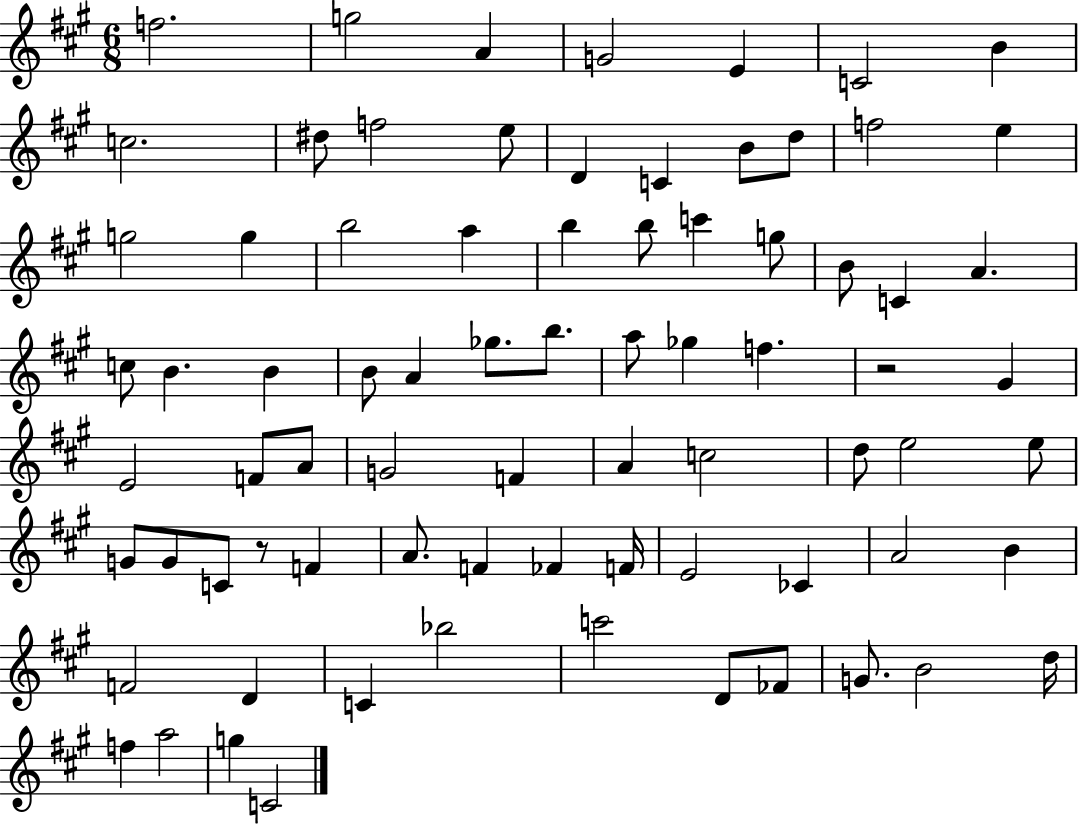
X:1
T:
M:6/8
L:1/8
K:A
=f6 | =g4 A2 | =G4 E2 | =C4 B2 |
=c6 | ^d =f4 e | D2 =C2 B d | =f4 e2 |
=g4 =g2 | b4 a2 | b2 b =c'2 =g | B =C2 A3 |
=c B3 B2 | B A2 _g3/2 b3/2 | a _g2 =f3 | z4 G2 |
E4 =F A | =G4 =F2 | A2 =c4 | d e4 e |
=G =G =C z =F2 | A3/2 =F2 _F2 =F/2 | E4 _C2 | A4 B2 |
=F4 D2 | =C2 _b4 | =c'4 D _F | =G3/2 B4 d/2 |
=f2 a4 | =g2 =C4 |]